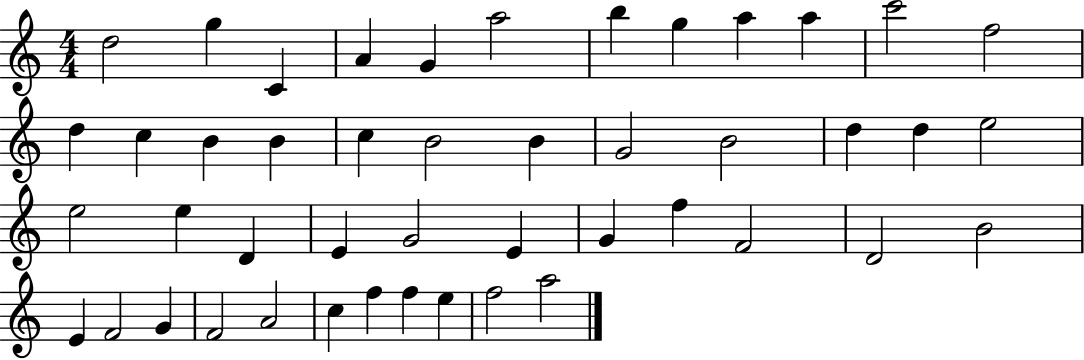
D5/h G5/q C4/q A4/q G4/q A5/h B5/q G5/q A5/q A5/q C6/h F5/h D5/q C5/q B4/q B4/q C5/q B4/h B4/q G4/h B4/h D5/q D5/q E5/h E5/h E5/q D4/q E4/q G4/h E4/q G4/q F5/q F4/h D4/h B4/h E4/q F4/h G4/q F4/h A4/h C5/q F5/q F5/q E5/q F5/h A5/h